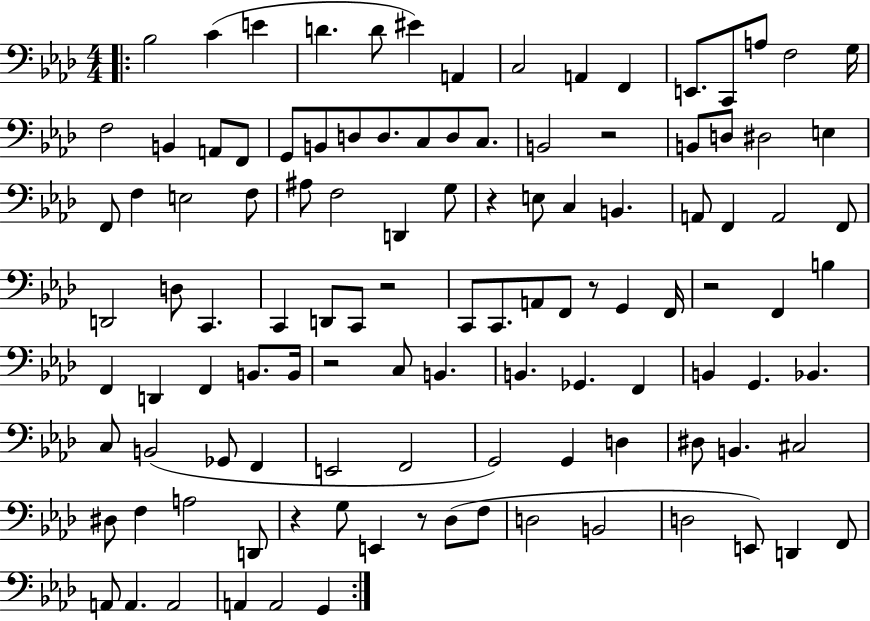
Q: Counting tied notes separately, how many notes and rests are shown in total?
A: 113